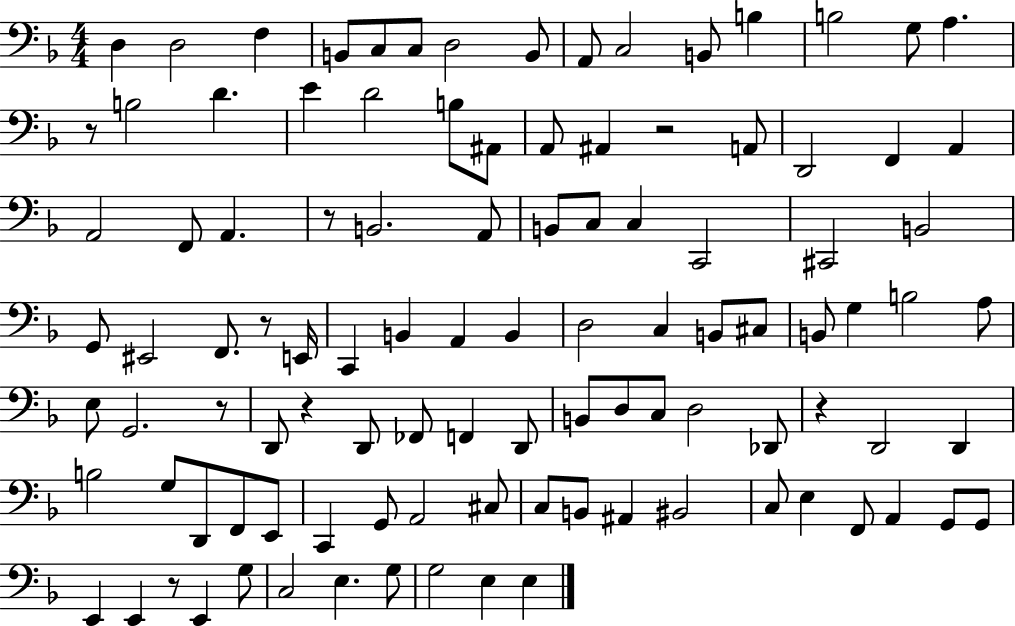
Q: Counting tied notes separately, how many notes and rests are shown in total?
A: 105